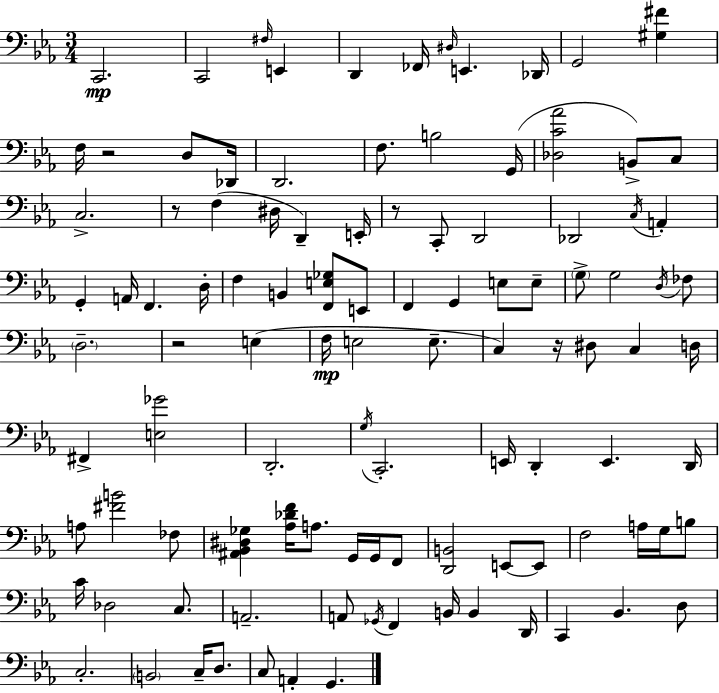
C2/h. C2/h {F#3/s} E2/q D2/q Fb2/s {D#3/s} E2/q. Db2/s G2/h [G#3,F#4]/q F3/s R/h D3/e Db2/s D2/h. F3/e. B3/h G2/s [Db3,C4,Ab4]/h B2/e C3/e C3/h. R/e F3/q D#3/s D2/q E2/s R/e C2/e D2/h Db2/h {C3/s} A2/q G2/q A2/s F2/q. D3/s F3/q B2/q [F2,E3,Gb3]/e E2/e F2/q G2/q E3/e E3/e G3/e G3/h {D3/s} Fb3/e D3/h. R/h E3/q F3/s E3/h E3/e. C3/q R/s D#3/e C3/q D3/s F#2/q [E3,Gb4]/h D2/h. {G3/s} C2/h. E2/s D2/q E2/q. D2/s A3/e [F#4,B4]/h Fb3/e [A#2,Bb2,D#3,Gb3]/q [Ab3,Db4,F4]/s A3/e. G2/s G2/s F2/e [D2,B2]/h E2/e E2/e F3/h A3/s G3/s B3/e C4/s Db3/h C3/e. A2/h. A2/e {Gb2/s} F2/q B2/s B2/q D2/s C2/q Bb2/q. D3/e C3/h. B2/h C3/s D3/e. C3/e A2/q G2/q.